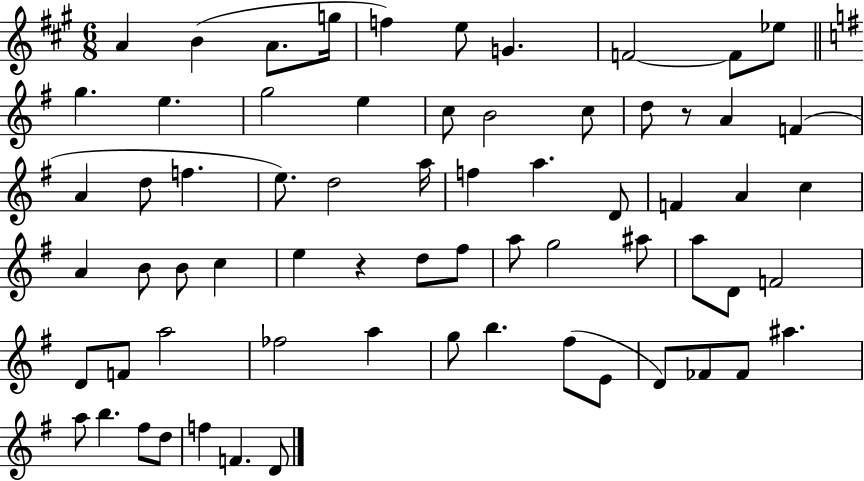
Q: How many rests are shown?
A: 2